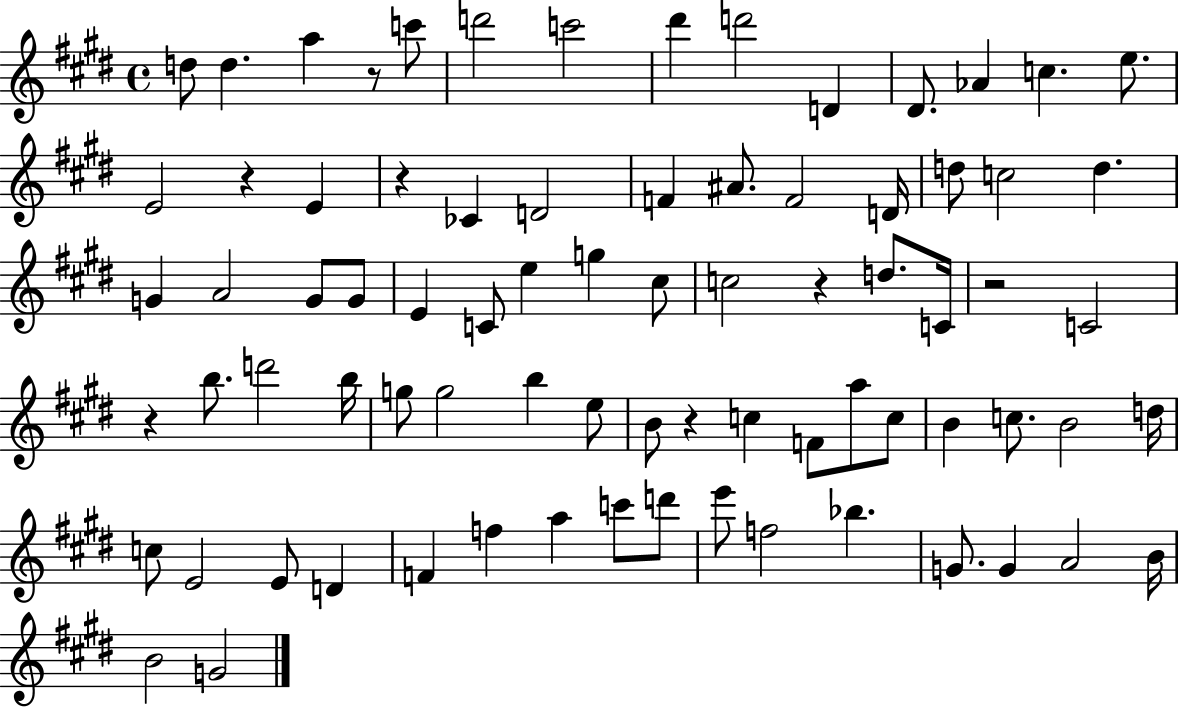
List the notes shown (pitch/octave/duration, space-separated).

D5/e D5/q. A5/q R/e C6/e D6/h C6/h D#6/q D6/h D4/q D#4/e. Ab4/q C5/q. E5/e. E4/h R/q E4/q R/q Cb4/q D4/h F4/q A#4/e. F4/h D4/s D5/e C5/h D5/q. G4/q A4/h G4/e G4/e E4/q C4/e E5/q G5/q C#5/e C5/h R/q D5/e. C4/s R/h C4/h R/q B5/e. D6/h B5/s G5/e G5/h B5/q E5/e B4/e R/q C5/q F4/e A5/e C5/e B4/q C5/e. B4/h D5/s C5/e E4/h E4/e D4/q F4/q F5/q A5/q C6/e D6/e E6/e F5/h Bb5/q. G4/e. G4/q A4/h B4/s B4/h G4/h